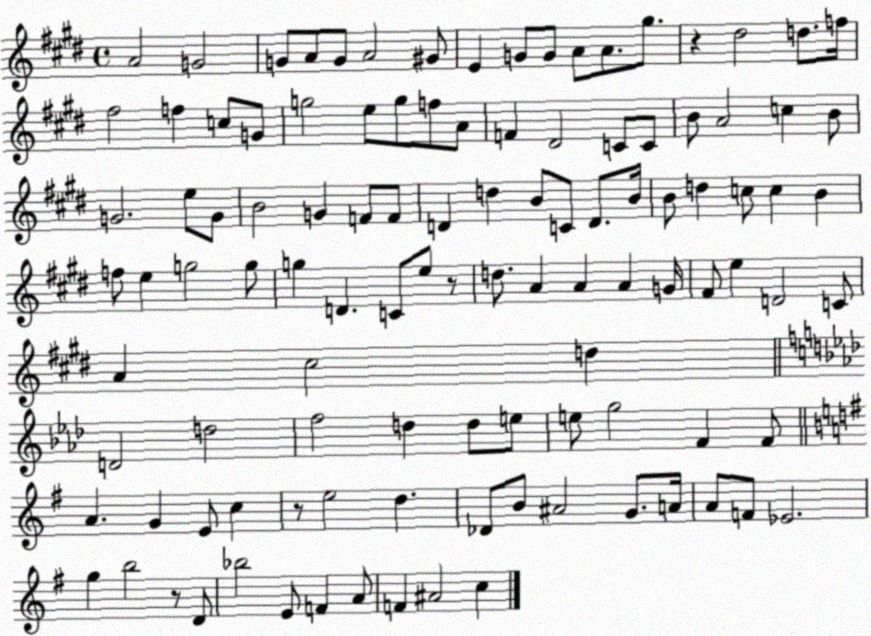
X:1
T:
M:C
L:1/8
K:E
A4 =G4 | =G A =G A4 ^G | E2 =G =G A A3/2 ^g3/2 | z2 d4 =d3/2 =f/2 |
f4 =f2 =c =G | =g4 e =g =f A | =F2 D4 =C =C | B A4 =c2 B |
=G6 e =G | B4 =G2 =F =F | =D2 =d2 B =C =D3/2 B/2 | B =d2 =c =c2 B2 |
=f e2 =g4 =g | =g2 =D3 =C e z | =d3/2 A2 A2 A2 =G/2 | F e2 =D4 =C |
A2 c4 =d2 ||
K:Fm
=D4 =d4 | f4 =d2 =d =e | =e g4 F2 F ||
K:Em
A3 G2 E c2 | z e4 d3 | _D B ^A4 G3/2 =A/2 | A =F _E6 |
g2 b4 z D | _b4 E =F2 A | =F2 ^A4 c2 |]